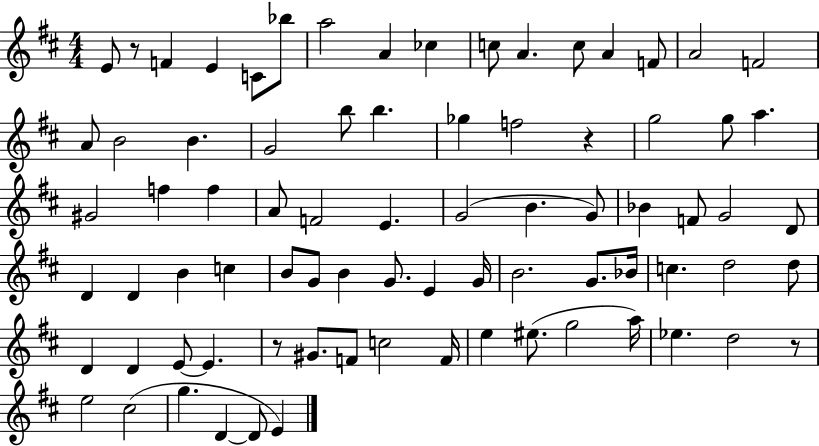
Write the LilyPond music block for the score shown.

{
  \clef treble
  \numericTimeSignature
  \time 4/4
  \key d \major
  e'8 r8 f'4 e'4 c'8 bes''8 | a''2 a'4 ces''4 | c''8 a'4. c''8 a'4 f'8 | a'2 f'2 | \break a'8 b'2 b'4. | g'2 b''8 b''4. | ges''4 f''2 r4 | g''2 g''8 a''4. | \break gis'2 f''4 f''4 | a'8 f'2 e'4. | g'2( b'4. g'8) | bes'4 f'8 g'2 d'8 | \break d'4 d'4 b'4 c''4 | b'8 g'8 b'4 g'8. e'4 g'16 | b'2. g'8. bes'16 | c''4. d''2 d''8 | \break d'4 d'4 e'8~ e'4. | r8 gis'8. f'8 c''2 f'16 | e''4 eis''8.( g''2 a''16) | ees''4. d''2 r8 | \break e''2 cis''2( | g''4. d'4~ d'8 e'4) | \bar "|."
}